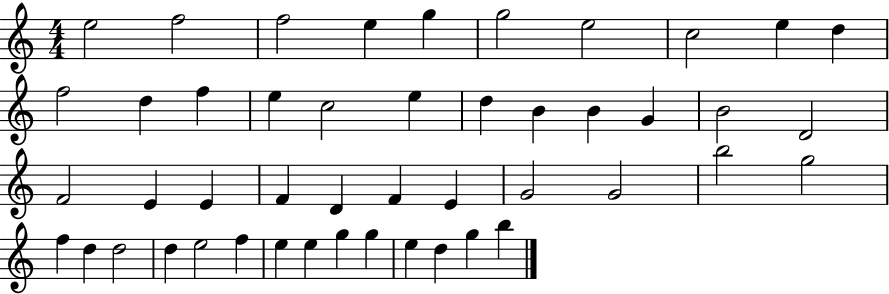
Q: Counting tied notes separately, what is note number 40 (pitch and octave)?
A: E5